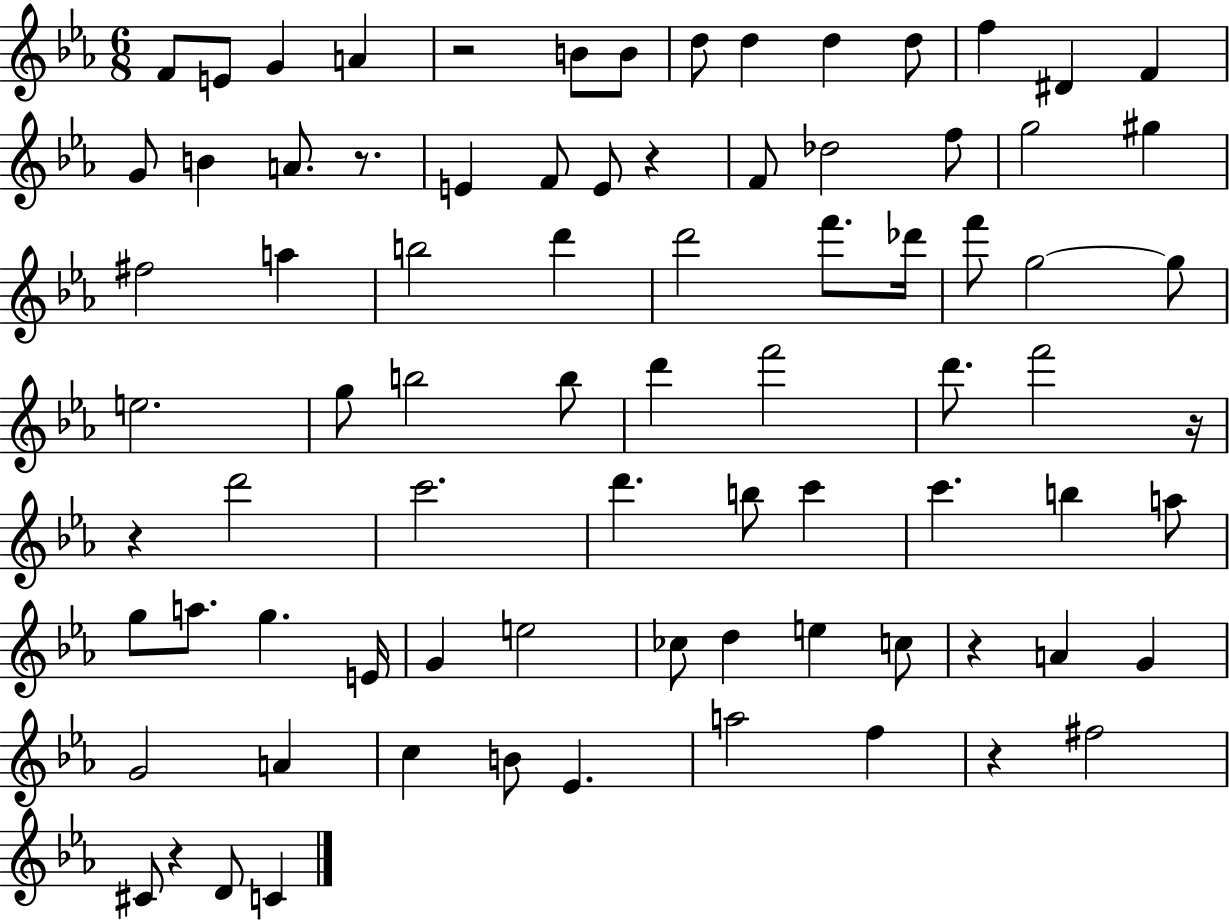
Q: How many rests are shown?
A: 8